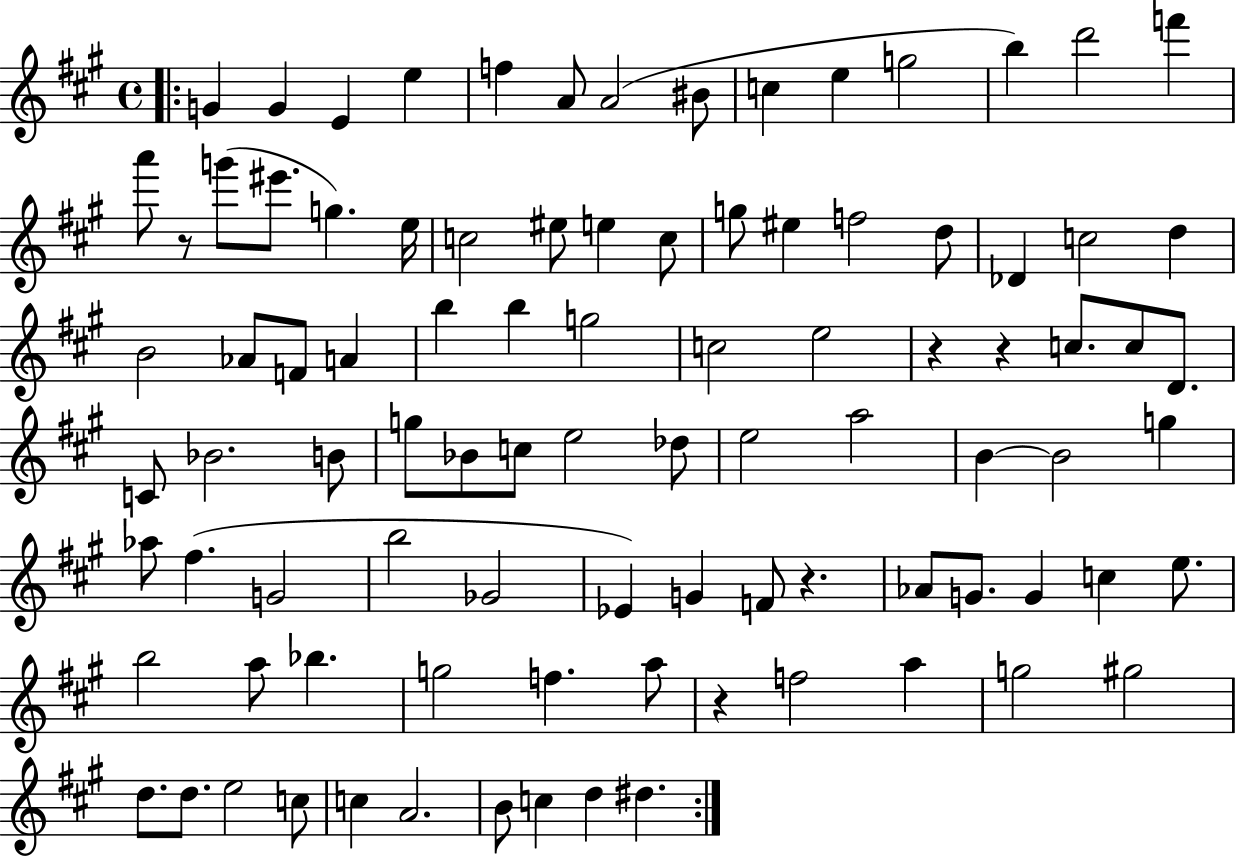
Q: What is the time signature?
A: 4/4